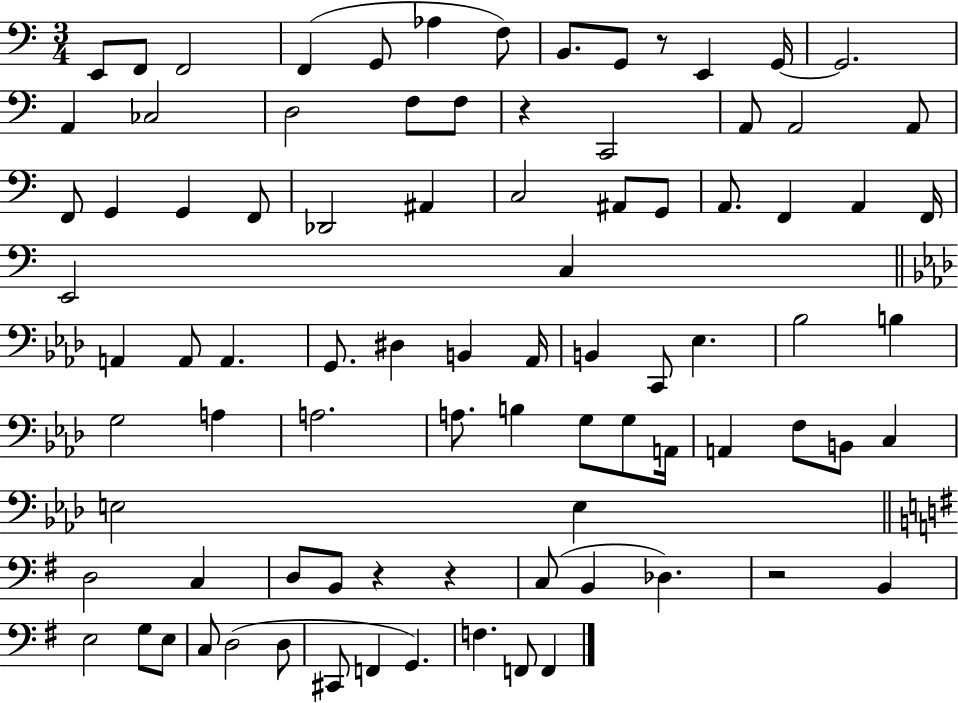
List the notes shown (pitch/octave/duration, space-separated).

E2/e F2/e F2/h F2/q G2/e Ab3/q F3/e B2/e. G2/e R/e E2/q G2/s G2/h. A2/q Cb3/h D3/h F3/e F3/e R/q C2/h A2/e A2/h A2/e F2/e G2/q G2/q F2/e Db2/h A#2/q C3/h A#2/e G2/e A2/e. F2/q A2/q F2/s E2/h C3/q A2/q A2/e A2/q. G2/e. D#3/q B2/q Ab2/s B2/q C2/e Eb3/q. Bb3/h B3/q G3/h A3/q A3/h. A3/e. B3/q G3/e G3/e A2/s A2/q F3/e B2/e C3/q E3/h E3/q D3/h C3/q D3/e B2/e R/q R/q C3/e B2/q Db3/q. R/h B2/q E3/h G3/e E3/e C3/e D3/h D3/e C#2/e F2/q G2/q. F3/q. F2/e F2/q